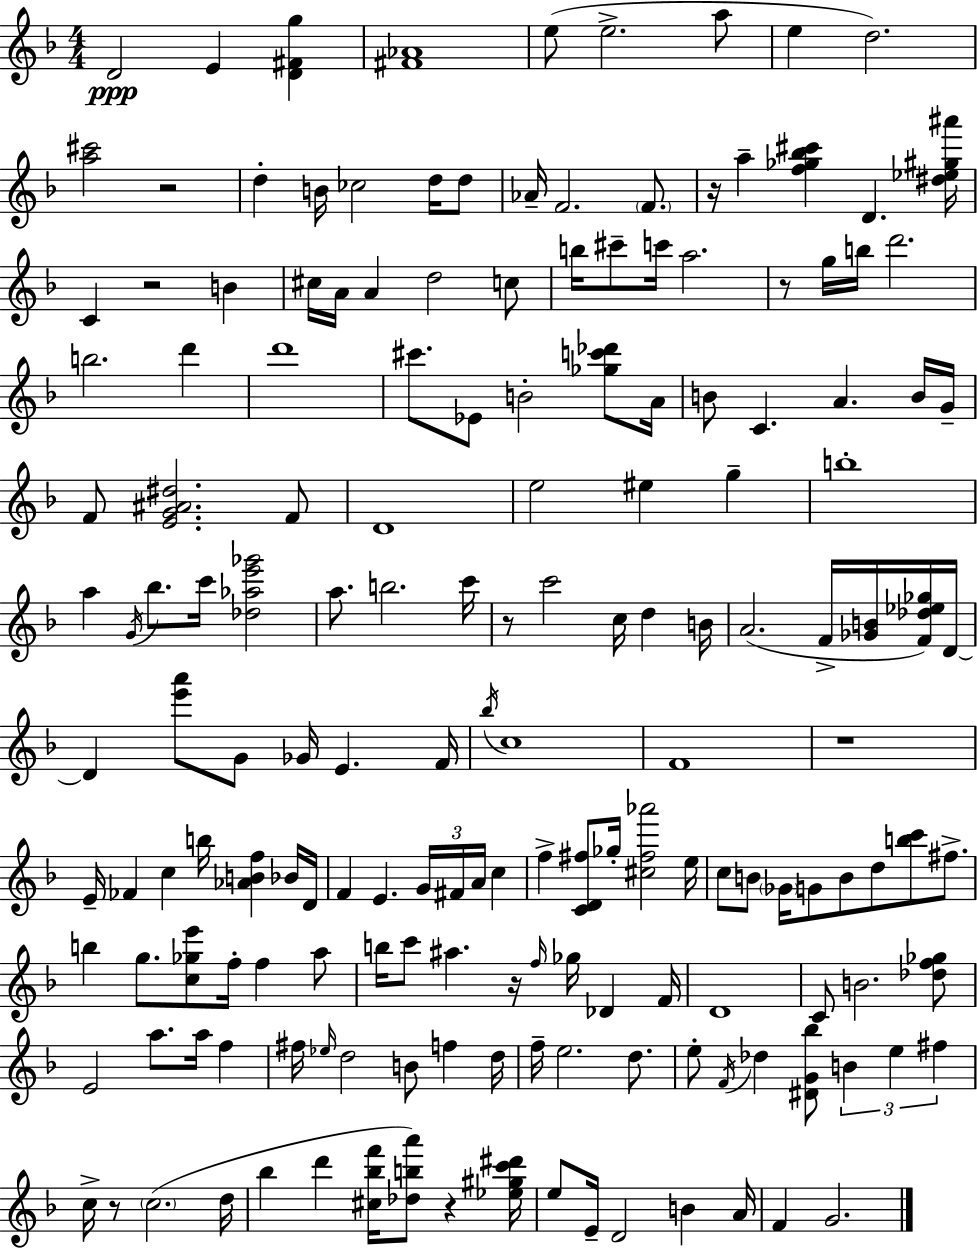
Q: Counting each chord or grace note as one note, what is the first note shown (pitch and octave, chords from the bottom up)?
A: D4